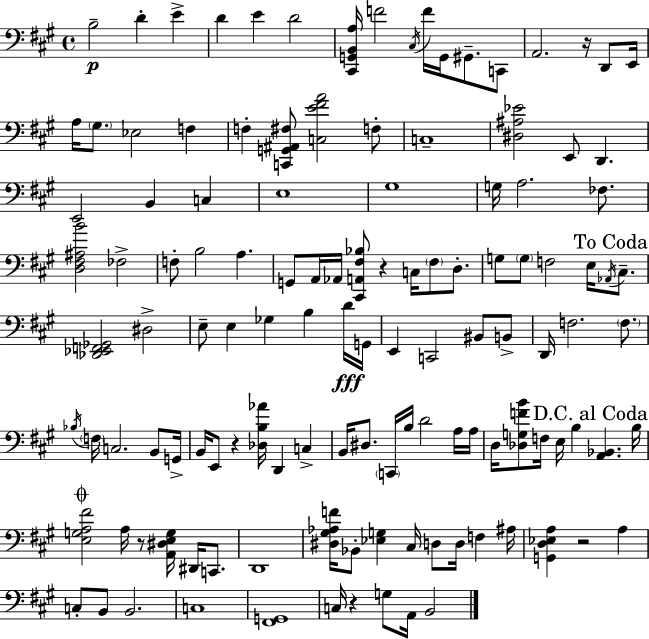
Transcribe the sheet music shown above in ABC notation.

X:1
T:
M:C
L:1/8
K:A clef=bass
!p!!tenuto!B,4 .D2 !accent!E2 | D2 E2 D4 | [C,,=G,,B,,A,]/2 =F4 {/C,/2} =F/2 =G,,/2 !tenuto!^G,,3/2 =C,, | A,,6 z/2 D,, E,,/2 |
A,/2 G,3/2 _E,4 =F,2 | .=F,2 [=C,,=G,,^A,,^F,] [=C,E^F=A]4 .=F, | !tenuto!=C,8 | [^D,^A,_E]4 =E,, =D,,3 |
E,,4 B,,2 =C,2 | E,8 | G,8 | =G,/2 A,6 _F,3/2 |
[D,F,^A,B]4 !accent!_F,4 | .=F, B,4 A,3 | =G,, A,,/2 _A,,/2 [C,,=A,,F,_B,] z2 =C,/2 F, .D,3/2 | =G, =G, =F,4 E,/2 {/_A,,/2} !tenuto!C,3/2 "^To Coda"|
[_D,,_E,,=F,,_G,,]4 !accent!^D,4 | !tenuto!E, E,2 _G,2 B,2 !fff!D/2 =G,,/2 | E,,2 =C,,4 ^B,, !accent!=B,, | D,,/2 =F,6 =F,3/2 |
{/_B,/2} =F,/2 =C,6 =B,, !accent!=G,,/2 | B,,/2 E,, z2 [_D,B,_A]/2 =D,,2 !accent!=C,2 | B,,/2 ^D,3/2 =C,,/2 B,/2 =D4 A,/2 A,/2 | D,/2 [_D,=G,=FB] =F,/2 E,/2 B,2 [A,,_B,,]3 =B,/2 "^D.C. al Coda"|
!coda![E,=G,A,F]4 A,/2 z [A,,^D,E,=G,]/2 ^D,,/2 =C,,3/2 | D,,8 | [^D,G,_A,=F]/2 ._B,, [_E,=G,]2 C,/2 =D, =D,/2 =F,2 ^A,/2 | [=G,,D,_E,A,]2 z4 A,2 |
.=C, B,, B,,6 | =C,8 | [F,,=G,,]8 | =C,/2 z2 =G, A,,/2 B,,4 |]